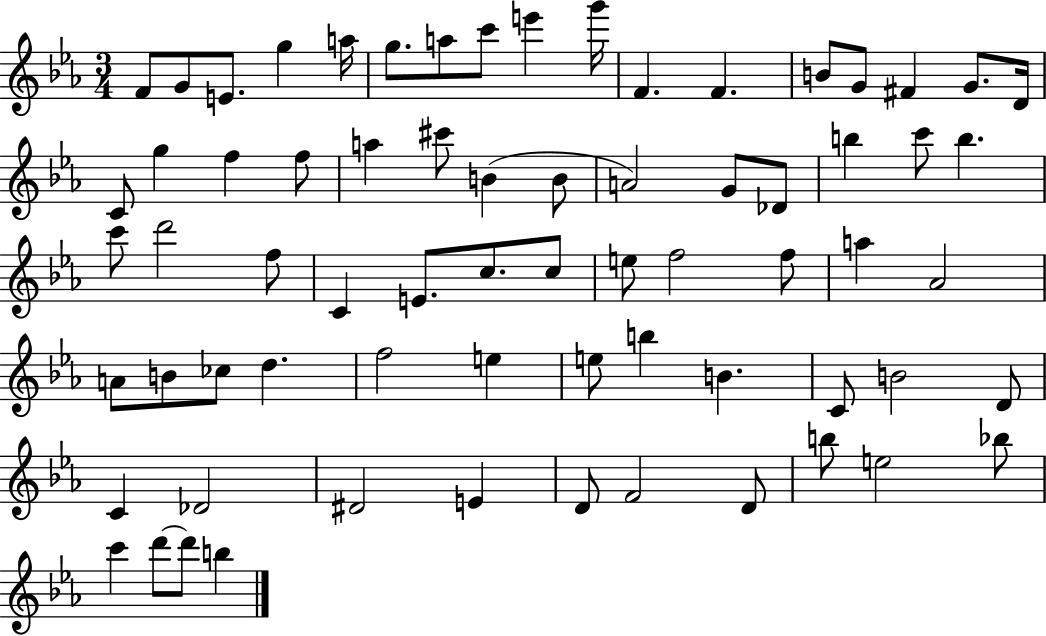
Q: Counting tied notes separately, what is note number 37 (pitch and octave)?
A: C5